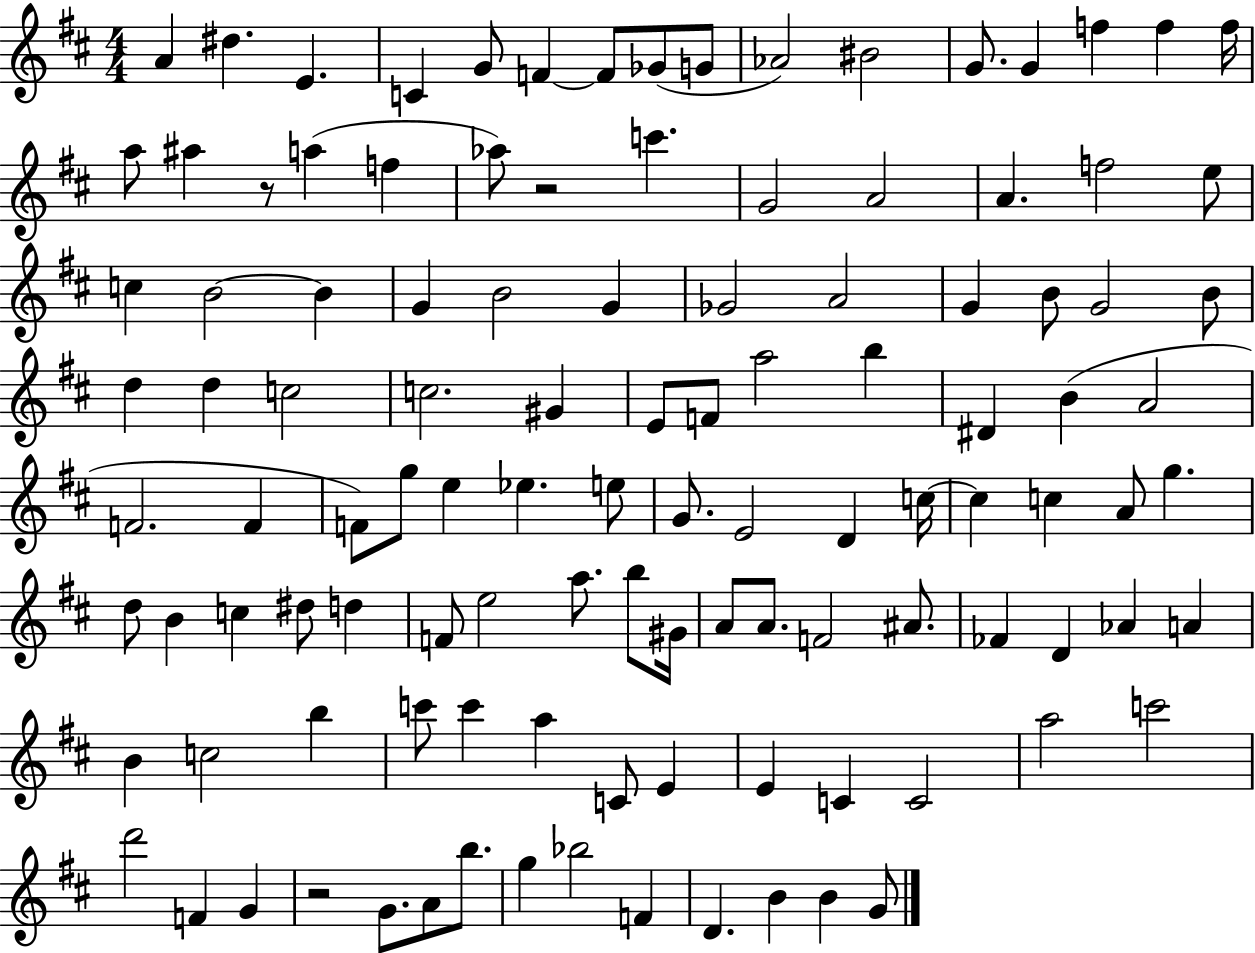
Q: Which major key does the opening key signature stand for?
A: D major